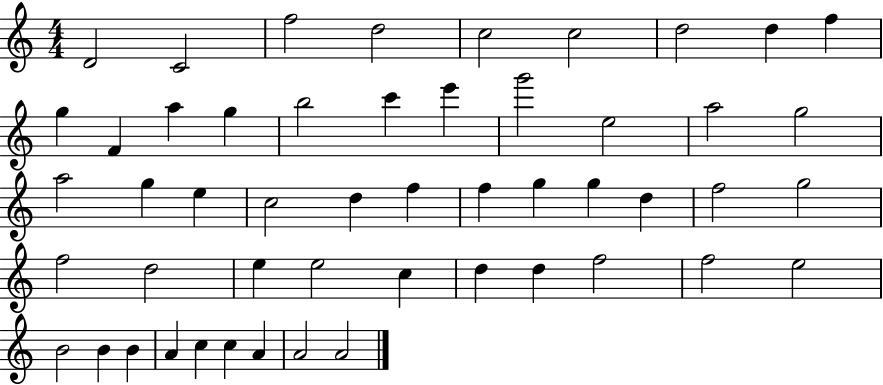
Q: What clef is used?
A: treble